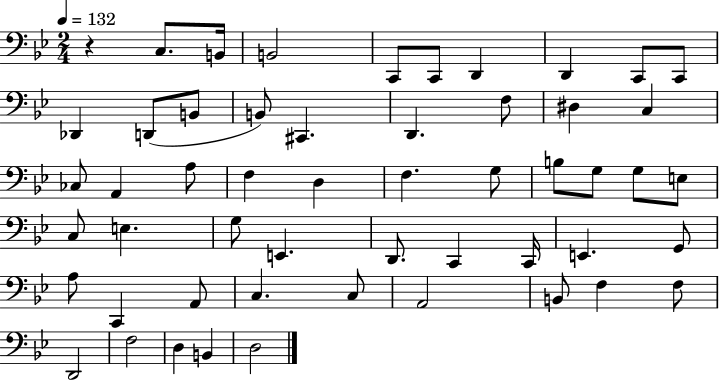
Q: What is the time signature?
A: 2/4